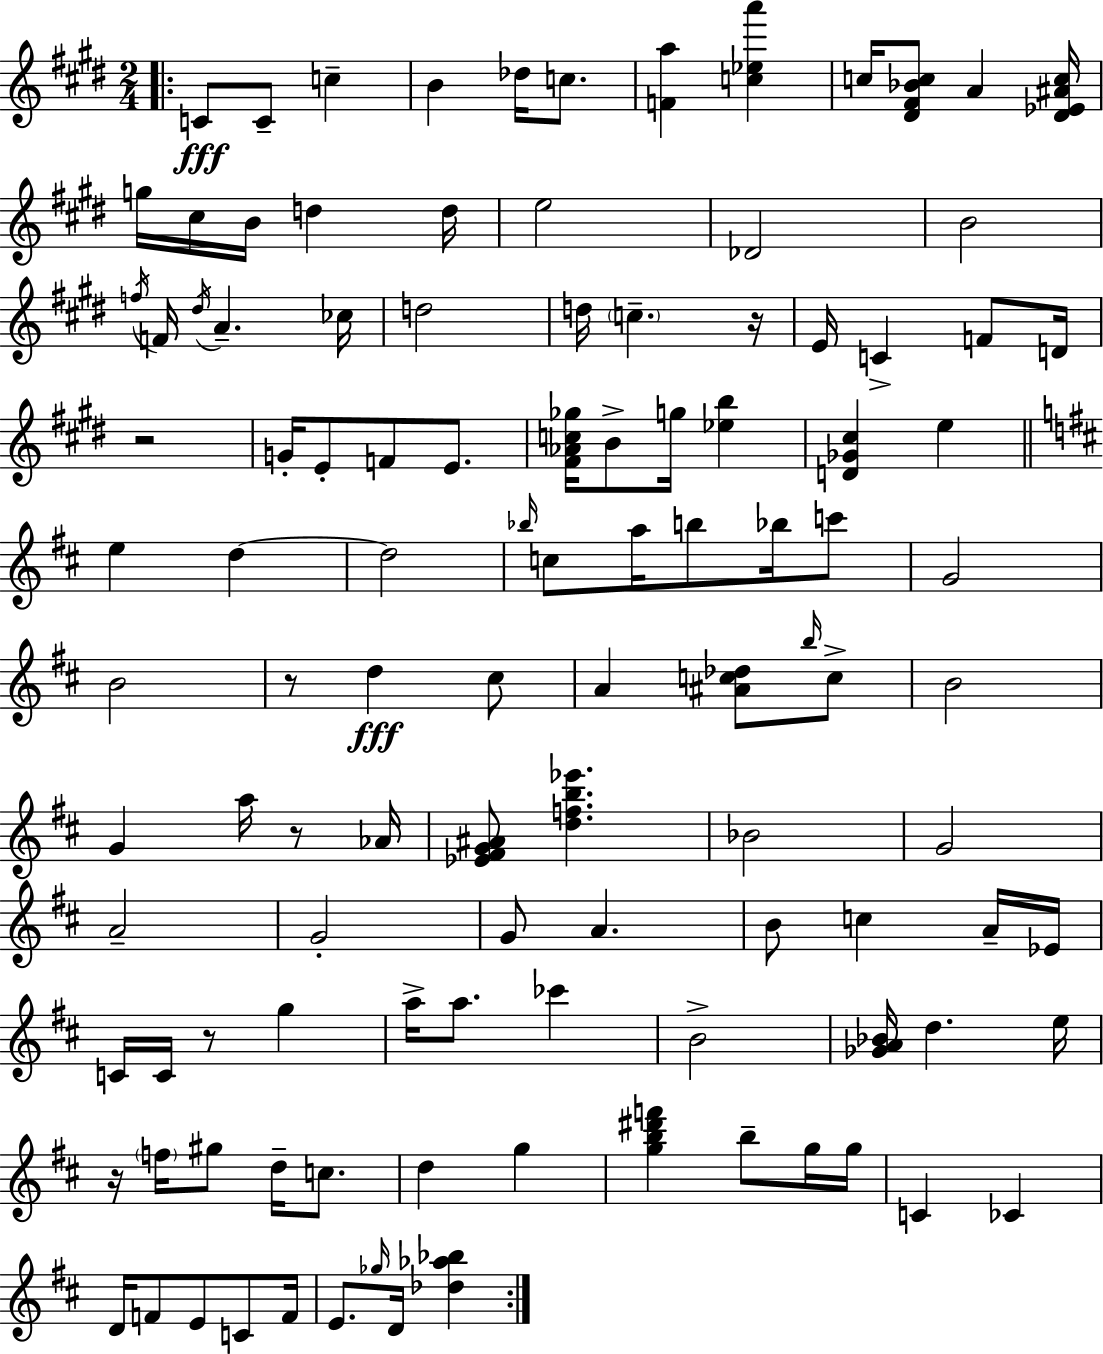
C4/e C4/e C5/q B4/q Db5/s C5/e. [F4,A5]/q [C5,Eb5,A6]/q C5/s [D#4,F#4,Bb4,C5]/e A4/q [D#4,Eb4,A#4,C5]/s G5/s C#5/s B4/s D5/q D5/s E5/h Db4/h B4/h {F5/s} F4/s {D#5/s} A4/q. Cb5/s D5/h D5/s C5/q. R/s E4/s C4/q F4/e D4/s R/h G4/s E4/e F4/e E4/e. [F#4,Ab4,C5,Gb5]/s B4/e G5/s [Eb5,B5]/q [D4,Gb4,C#5]/q E5/q E5/q D5/q D5/h {Bb5/s} C5/e A5/s B5/e Bb5/s C6/e G4/h B4/h R/e D5/q C#5/e A4/q [A#4,C5,Db5]/e {B5/s} C5/e B4/h G4/q A5/s R/e Ab4/s [Eb4,F#4,G4,A#4]/e [D5,F5,B5,Eb6]/q. Bb4/h G4/h A4/h G4/h G4/e A4/q. B4/e C5/q A4/s Eb4/s C4/s C4/s R/e G5/q A5/s A5/e. Cb6/q B4/h [Gb4,A4,Bb4]/s D5/q. E5/s R/s F5/s G#5/e D5/s C5/e. D5/q G5/q [G5,B5,D#6,F6]/q B5/e G5/s G5/s C4/q Cb4/q D4/s F4/e E4/e C4/e F4/s E4/e. {Gb5/s} D4/s [Db5,Ab5,Bb5]/q